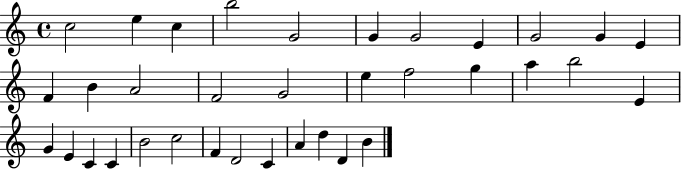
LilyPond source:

{
  \clef treble
  \time 4/4
  \defaultTimeSignature
  \key c \major
  c''2 e''4 c''4 | b''2 g'2 | g'4 g'2 e'4 | g'2 g'4 e'4 | \break f'4 b'4 a'2 | f'2 g'2 | e''4 f''2 g''4 | a''4 b''2 e'4 | \break g'4 e'4 c'4 c'4 | b'2 c''2 | f'4 d'2 c'4 | a'4 d''4 d'4 b'4 | \break \bar "|."
}